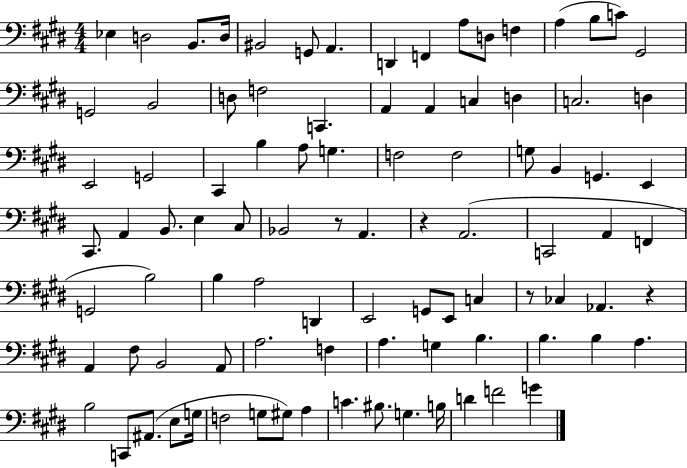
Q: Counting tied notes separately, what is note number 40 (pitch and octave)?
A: C#2